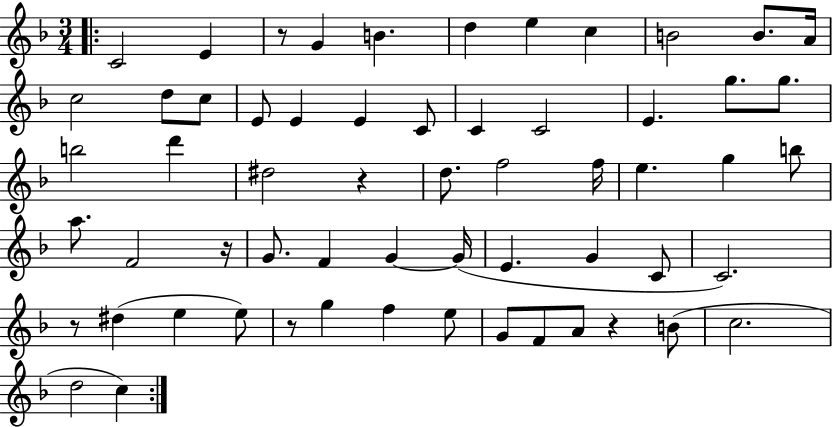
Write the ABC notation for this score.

X:1
T:
M:3/4
L:1/8
K:F
|: C4 E2 | z G2 =B3 | d2 e2 c2 | =B4 =B3/2 A/2 |
c4 d c | E E2 E2 C | C2 C4 | E3 g3/2 g3/2 |
=b4 d'2 | ^d4 z2 | d3/2 f4 f/2 | e3 g2 =b |
a3/2 F4 z/2 | G3/2 F2 G2- (G/2 | E3 G2 C | C6) |
z (^d2 e2 e) | z g2 f2 e | G F A z2 (=B | c6 |
d4 c2) :|